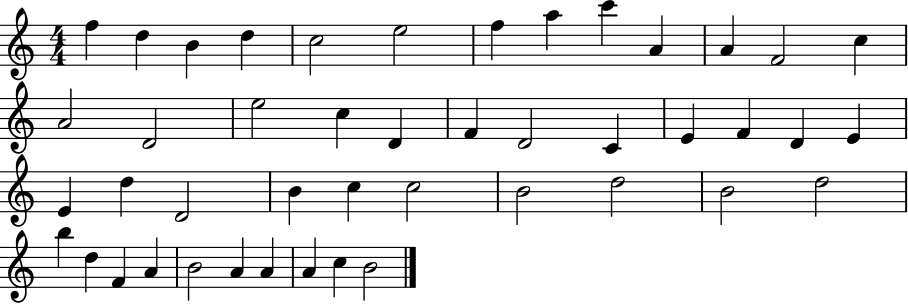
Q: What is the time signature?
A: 4/4